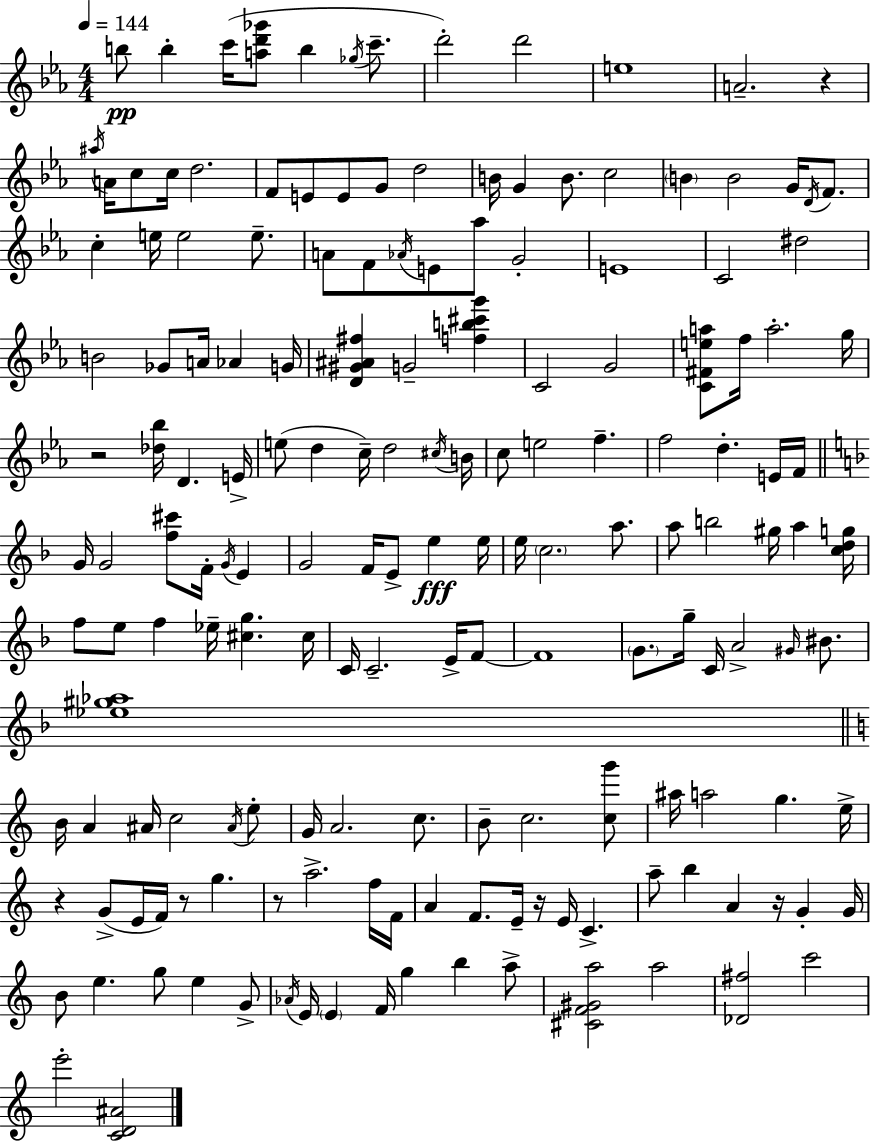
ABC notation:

X:1
T:
M:4/4
L:1/8
Q:1/4=144
K:Eb
!pp!=b .=b2 (c'/2 [=ad'_g'] =b2 {/_g/2} !tenuto!c'3/2 | .d'4) d'4 | =e8 | !tenuto!=A6 z2 |
{/^a/2} =A/2 c c/2 d6 | F =E =E G d4 | =B/2 G2 =B3/2 c4 | =B2 =B4 G/2 {/D/2} F3/2 |
.c2 =e/2 =e4 !tenuto!=e3/2 | =A F {/_A/2} =E _a .G4 | =E8 | C4 ^d4 |
=B4 _G =A/2 _A2 =G/2 | [D^G^A^f]2 !tenuto!=G4 [=f=b^c'=g']2 | C4 G4 | [C^F=e=a] =f/2 .=a6 g/2 |
z4 [_db]/2 =D3 !accent!=E/2 | (=e d2 !tenuto!c/2) d4 {/^c/2} =B/2 | c =e4 !tenuto!f3 | f4 .d3 =E/2 F/2 ||
K:F
G/2 G4 [f^c'] .F/2 {/G/2} E2 | G4 F/2 !accent!E !fff!e2 e/2 | e/2 c6 a3/2 | a =b4 ^g/2 a2 [cd=g]/2 |
f e f2 !tenuto!_e/2 [^cg]3 ^c/2 | C/2 !tenuto!C6 !accent!E/2 F- | F8 | G3/2 !tenuto!g/2 C/2 !accent!A4 {^G/2} ^B3/2 |
[_e^g_a]8 ||
K:C
B/2 A2 ^A/2 c4 {/^A/2} .e | G/2 A6 c3/2 | !tenuto!B c6 [cg'] | ^a/2 =a4 g3 !accent!e/2 |
z2 (!accent!G E/2 F/2) z g3 | z !accent!a6 f/2 F/2 | A2 F3/2 !tenuto!E/2 z/2 E/2 !accent!C3 | !tenuto!a b2 A2 z/2 .G2 G/2 |
B e3 g e2 !accent!G | {/_A/2} E/2 E2 F/2 g2 b2 !accent!=a | [^CF^Ga]4 a4 | [_D^f]4 c'4 |
.e'4 [CD^A]4 |]